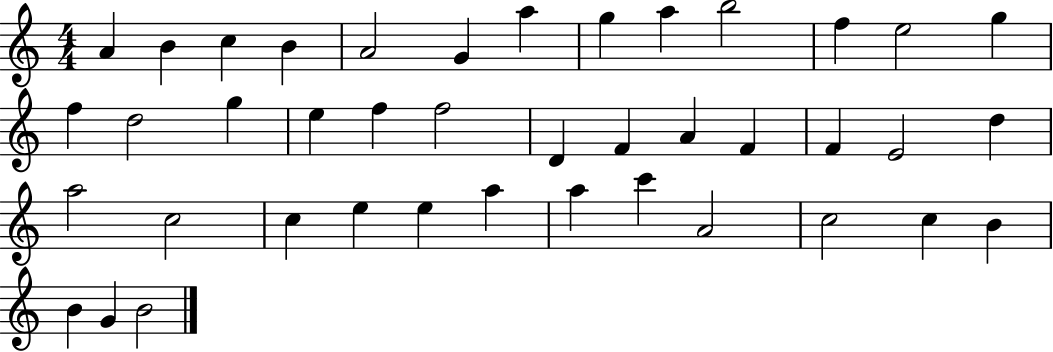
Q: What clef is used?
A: treble